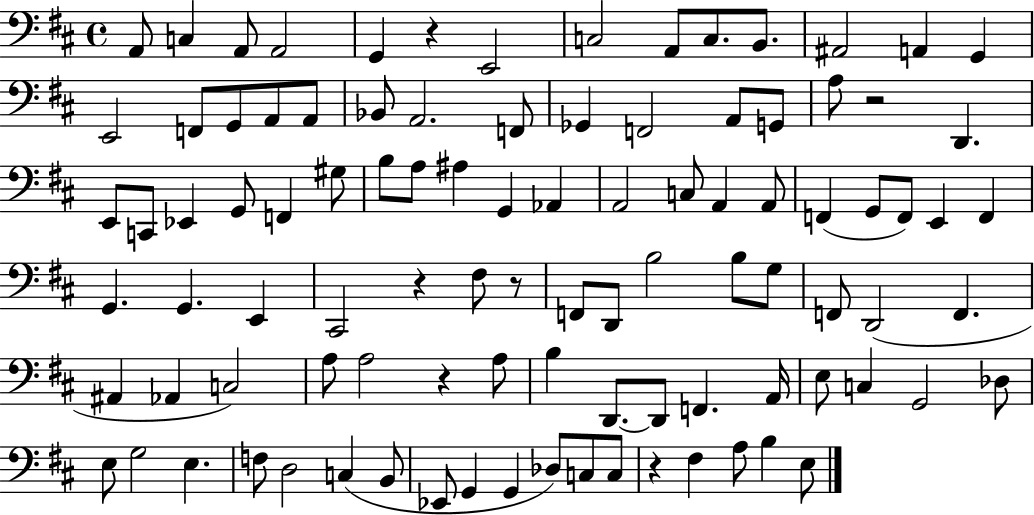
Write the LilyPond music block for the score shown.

{
  \clef bass
  \time 4/4
  \defaultTimeSignature
  \key d \major
  a,8 c4 a,8 a,2 | g,4 r4 e,2 | c2 a,8 c8. b,8. | ais,2 a,4 g,4 | \break e,2 f,8 g,8 a,8 a,8 | bes,8 a,2. f,8 | ges,4 f,2 a,8 g,8 | a8 r2 d,4. | \break e,8 c,8 ees,4 g,8 f,4 gis8 | b8 a8 ais4 g,4 aes,4 | a,2 c8 a,4 a,8 | f,4( g,8 f,8) e,4 f,4 | \break g,4. g,4. e,4 | cis,2 r4 fis8 r8 | f,8 d,8 b2 b8 g8 | f,8 d,2( f,4. | \break ais,4 aes,4 c2) | a8 a2 r4 a8 | b4 d,8.~ d,8 f,4. a,16 | e8 c4 g,2 des8 | \break e8 g2 e4. | f8 d2 c4( b,8 | ees,8 g,4 g,4 des8) c8 c8 | r4 fis4 a8 b4 e8 | \break \bar "|."
}